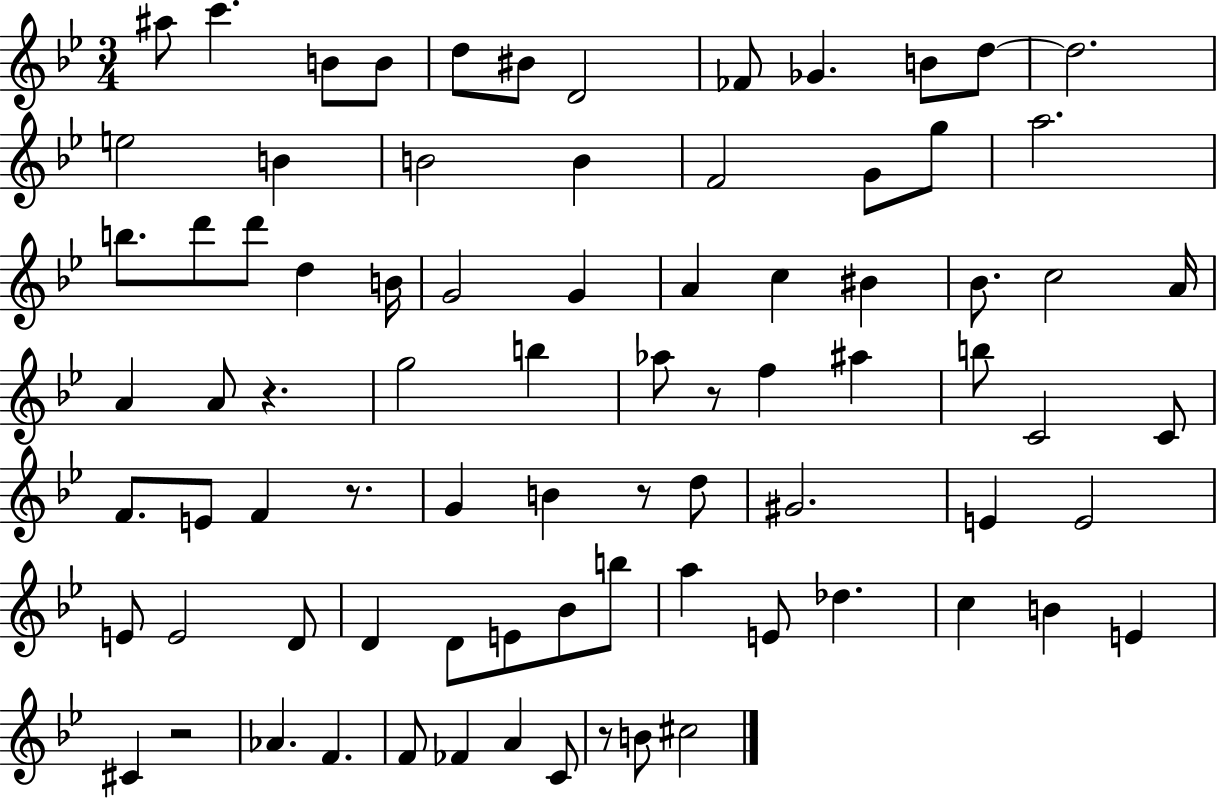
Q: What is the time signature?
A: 3/4